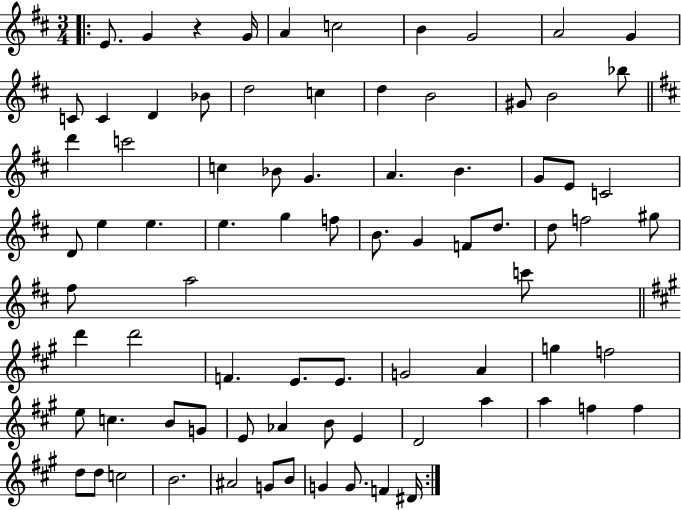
E4/e. G4/q R/q G4/s A4/q C5/h B4/q G4/h A4/h G4/q C4/e C4/q D4/q Bb4/e D5/h C5/q D5/q B4/h G#4/e B4/h Bb5/e D6/q C6/h C5/q Bb4/e G4/q. A4/q. B4/q. G4/e E4/e C4/h D4/e E5/q E5/q. E5/q. G5/q F5/e B4/e. G4/q F4/e D5/e. D5/e F5/h G#5/e F#5/e A5/h C6/e D6/q D6/h F4/q. E4/e. E4/e. G4/h A4/q G5/q F5/h E5/e C5/q. B4/e G4/e E4/e Ab4/q B4/e E4/q D4/h A5/q A5/q F5/q F5/q D5/e D5/e C5/h B4/h. A#4/h G4/e B4/e G4/q G4/e. F4/q D#4/s